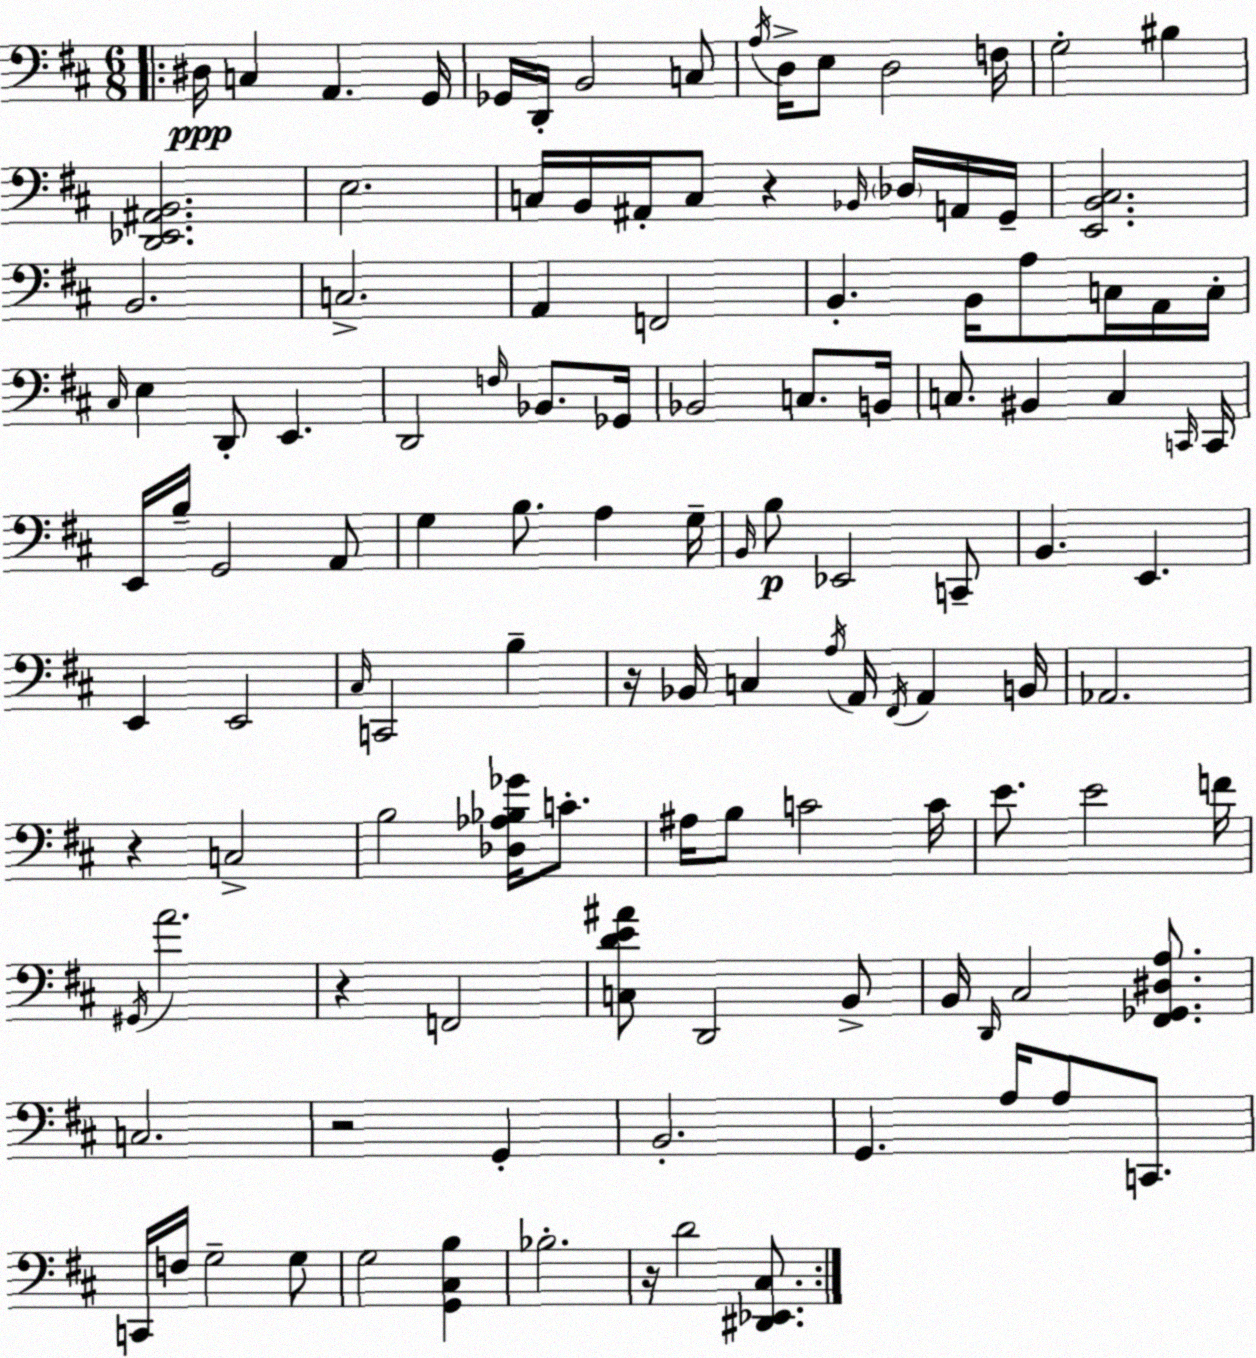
X:1
T:
M:6/8
L:1/8
K:D clef=bass
|: !ppp!^D,/2 =C,2 A,,3 G,,/2 | _G,,/2 .D,,/2 B,,4 =C, | {/A,/2} !accent!D,/2 E, D,4 =F,/2 | .G,4 ^B,2 |
[D,,_E,,^A,,B,,]6 | E,6 | =C,/2 B,,/2 .^A,,/2 =C, z2 {_B,,/2} _D,/2 =A,,/2 !tenuto!G,,/2 | [E,,B,,C,]6 |
B,,6 | !accent!=C,6 | A,,2 =F,,4 | .B,,3 B,,/2 A, =C,/2 A,,/2 .=C,/2 |
{C,/2} E,2 .D,, E,,3 | D,,4 {=F,/2} _B,,3/2 _G,,/2 | _B,,4 =C,3/2 =B,,/2 | =C,3/2 ^B,,2 =C,2 {=C,,/2} =C,,/2 |
E,,/2 !tenuto!B,/2 G,,4 A,, | G,2 B,3/2 A,2 !tenuto!G,/2 | {B,,/2} !p!B, _E,,4 !tenuto!=C,, | B,,3 E,,3 |
E,,2 E,,4 | {C,/2} =C,,4 !tenuto!B,2 | z/2 _B,,/2 =C,2 {/A,/2} A,,/2 {/F,,/2} A,,2 =B,,/2 | _A,,6 |
z2 !accent!=C,4 | B,4 [_D,_A,_B,_G]/2 .=C3/2 | ^A,/2 B, =C4 =C/2 | E3/2 E4 =F/2 |
{/^G,,/2} A6 | z2 =F,,4 | [=C,DE^A] D,,4 !accent!B,, | B,,/2 {D,,/2} C,4 [F,,_G,,^D,A,]3/2 |
=C,6 | z4 .G,,2 | .B,,6 | G,,3 A,/2 A, =C,,3/2 |
=C,,/2 =F,/2 !tenuto!G,4 G, | G,4 [G,,C,B,]2 | ._B,6 | z/2 D4 [^D,,_E,,C,]3/2 :|